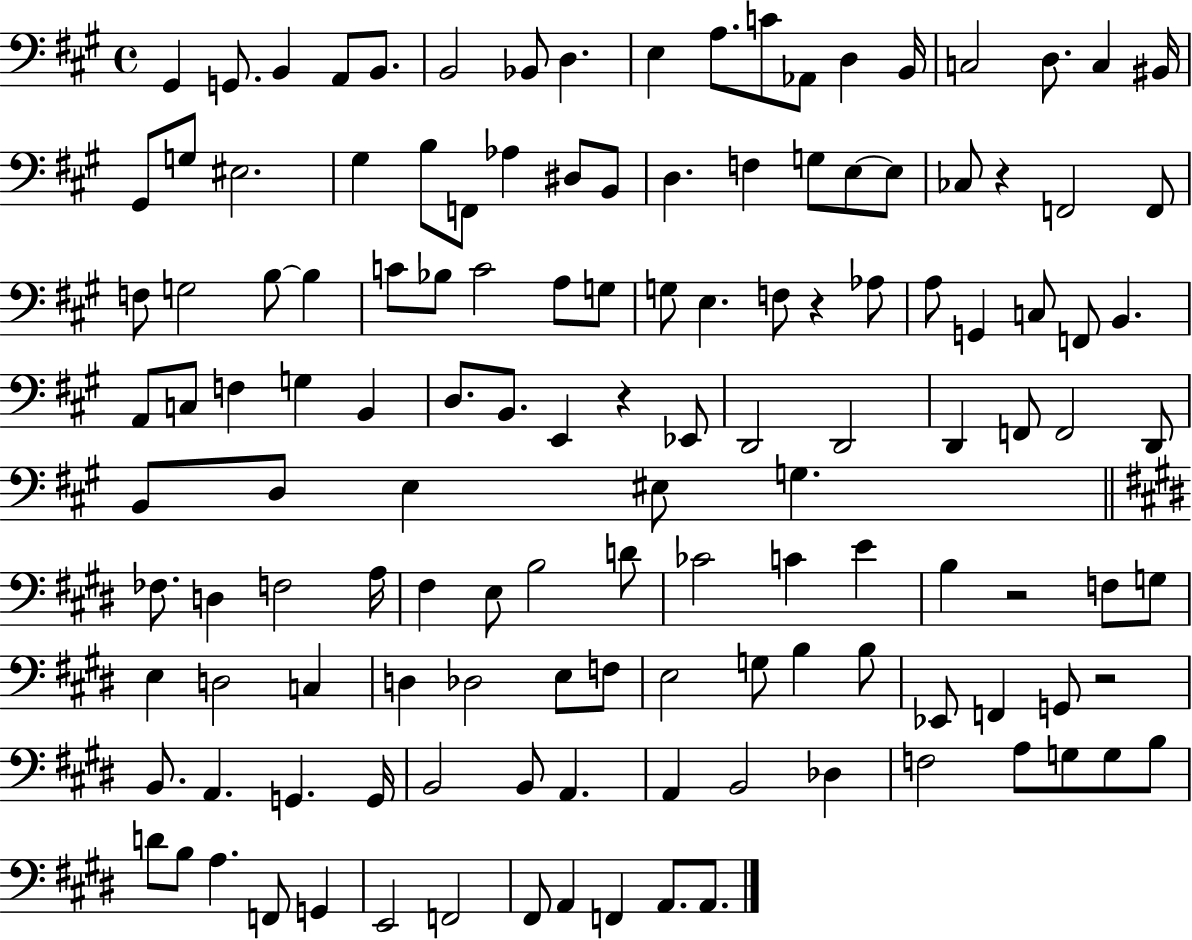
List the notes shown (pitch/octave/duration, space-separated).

G#2/q G2/e. B2/q A2/e B2/e. B2/h Bb2/e D3/q. E3/q A3/e. C4/e Ab2/e D3/q B2/s C3/h D3/e. C3/q B#2/s G#2/e G3/e E#3/h. G#3/q B3/e F2/e Ab3/q D#3/e B2/e D3/q. F3/q G3/e E3/e E3/e Cb3/e R/q F2/h F2/e F3/e G3/h B3/e B3/q C4/e Bb3/e C4/h A3/e G3/e G3/e E3/q. F3/e R/q Ab3/e A3/e G2/q C3/e F2/e B2/q. A2/e C3/e F3/q G3/q B2/q D3/e. B2/e. E2/q R/q Eb2/e D2/h D2/h D2/q F2/e F2/h D2/e B2/e D3/e E3/q E#3/e G3/q. Fb3/e. D3/q F3/h A3/s F#3/q E3/e B3/h D4/e Cb4/h C4/q E4/q B3/q R/h F3/e G3/e E3/q D3/h C3/q D3/q Db3/h E3/e F3/e E3/h G3/e B3/q B3/e Eb2/e F2/q G2/e R/h B2/e. A2/q. G2/q. G2/s B2/h B2/e A2/q. A2/q B2/h Db3/q F3/h A3/e G3/e G3/e B3/e D4/e B3/e A3/q. F2/e G2/q E2/h F2/h F#2/e A2/q F2/q A2/e. A2/e.